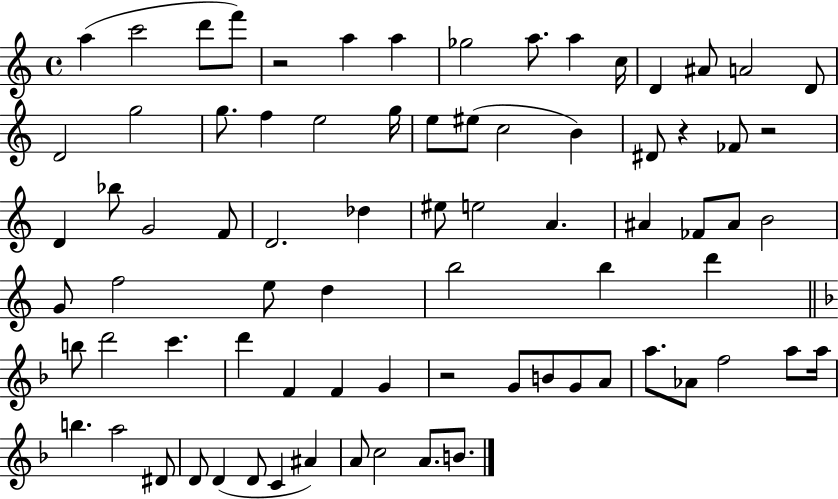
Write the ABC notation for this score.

X:1
T:
M:C
L:1/8
K:C
(a2 c'4 d' f') | z4 a2 a2 | _g4 a3/2 a2 c/2 | D2 ^A =A4 D |
D4 g4 | g3/2 f2 e4 g/2 | e (^e c4 B2) | ^D z2 _F z4 |
D2 _b G4 F | D6 _d2 | ^e =e4 A3 | ^A2 _F ^A B4 |
G f4 e d2 | b4 b2 d'2 ||
K:Dm
=b d'4 c'3 | d'2 F2 F2 G2 | z4 G =B G A | a3/2 _A f4 =a =a/2 |
=b3 a4 ^D | D (D2 D C2 ^A2) | A c4 A3/2 =B3/2 |]